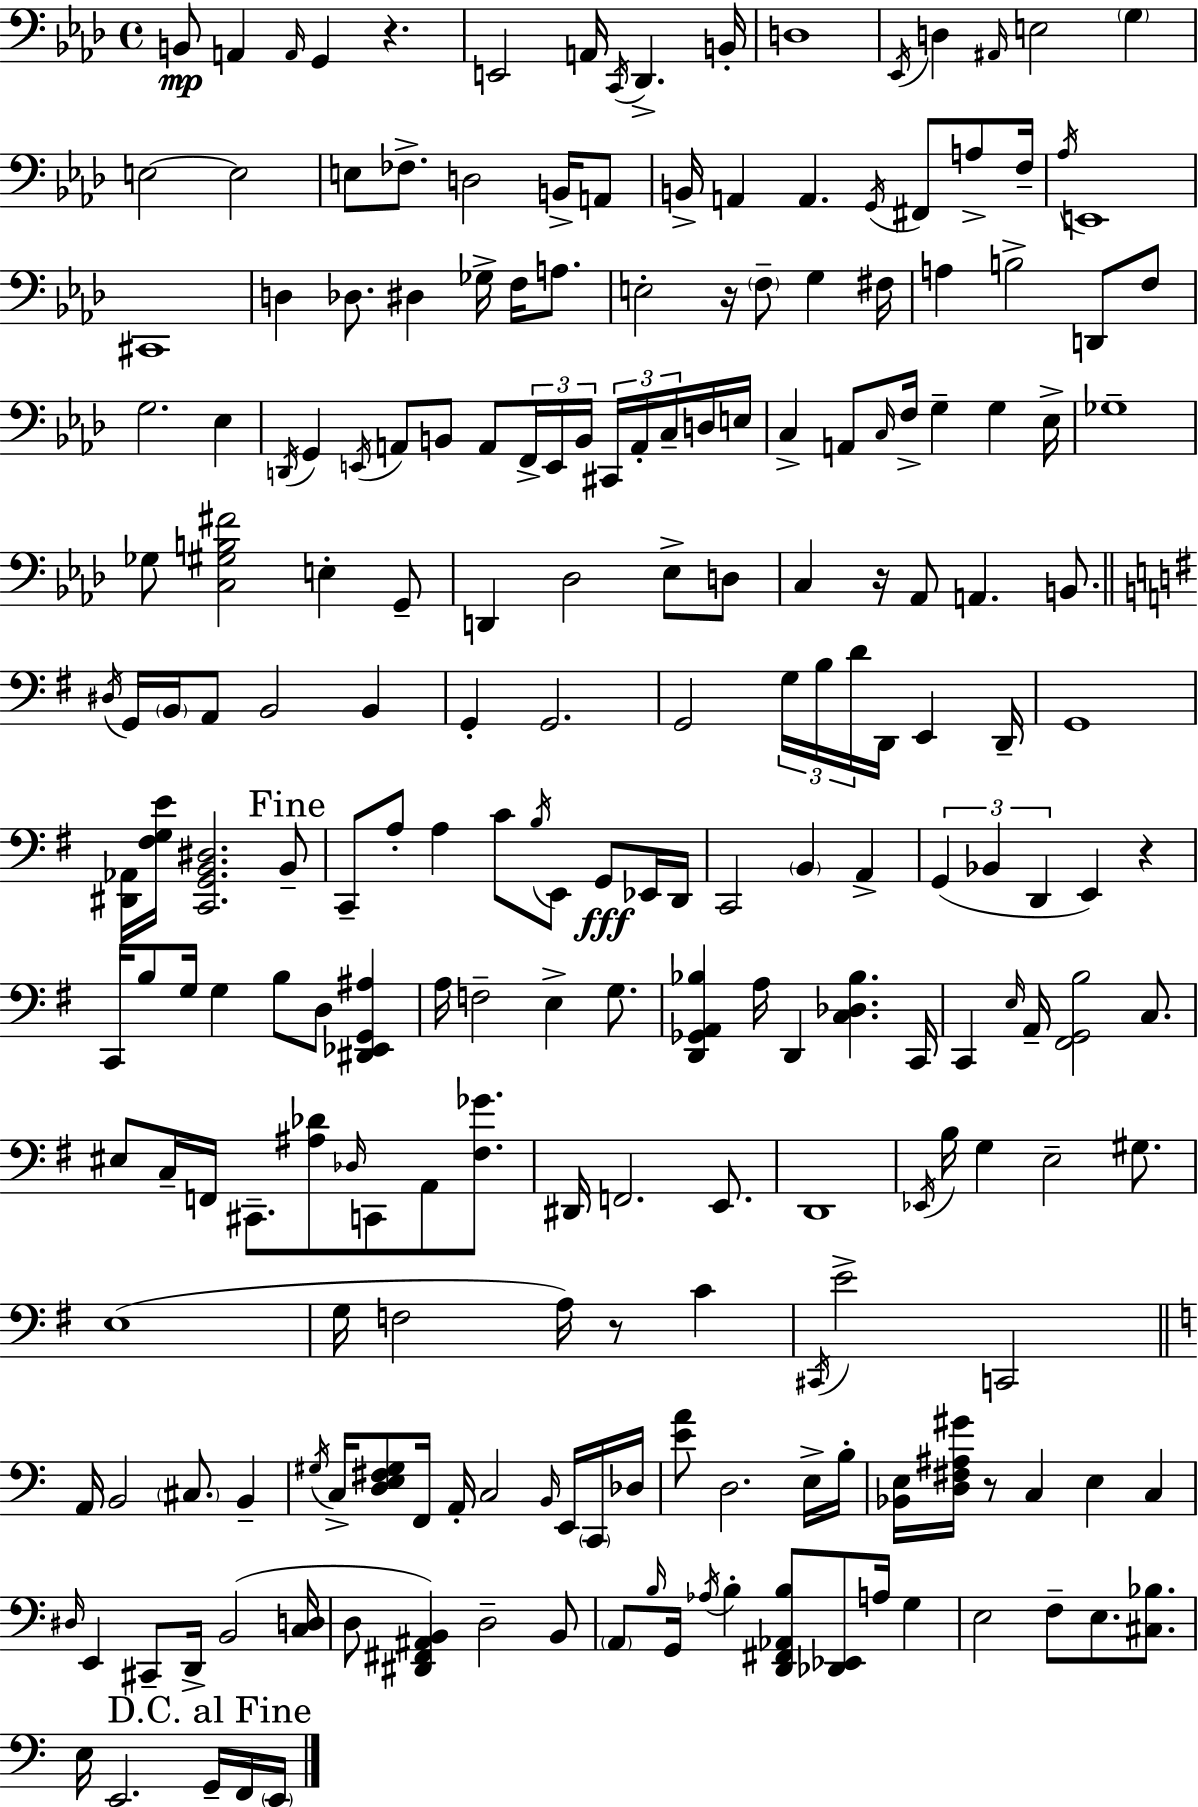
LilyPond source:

{
  \clef bass
  \time 4/4
  \defaultTimeSignature
  \key aes \major
  b,8\mp a,4 \grace { a,16 } g,4 r4. | e,2 a,16 \acciaccatura { c,16 } des,4.-> b,16-. | d1 | \acciaccatura { ees,16 } d4 \grace { ais,16 } e2 \parenthesize g4 | \break e2~ e2 | e8 fes8.-> d2 b,16-> a,8 | b,16-> a,4 a,4. \acciaccatura { g,16 } fis,8 a8-> f16-- | \acciaccatura { aes16 } e,1 | \break cis,1 | d4 des8. dis4 ges16-> f16 a8. | e2-. r16 \parenthesize f8-- g4 fis16 | a4 b2-> d,8 f8 | \break g2. ees4 | \acciaccatura { d,16 } g,4 \acciaccatura { e,16 } a,8 b,8 a,8 \tuplet 3/2 { f,16-> e,16 b,16 } \tuplet 3/2 { cis,16 a,16-. c16-- } d16 e16 | c4-> a,8 \grace { c16 } f16-> g4-- g4 ees16-> | ges1-- | \break ges8 <c gis b fis'>2 e4-. g,8-- | d,4 des2 ees8-> d8 | c4 r16 aes,8 a,4. b,8. | \bar "||" \break \key g \major \acciaccatura { dis16 } g,16 \parenthesize b,16 a,8 b,2 b,4 | g,4-. g,2. | g,2 \tuplet 3/2 { g16 b16 d'16 } d,16 e,4 d,16-- | g,1 | \break <dis, aes,>16 <fis g e'>16 <c, g, b, dis>2. b,8-- | \once \override Score.RehearsalMark.break-visibility = #begin-of-line-invisible \once \override Score.RehearsalMark.self-alignment-X = #RIGHT \mark "Fine" c,8-- a8-. a4 c'8 \acciaccatura { b16 } e,8 g,8\fff ees,16 d,16 | c,2 \parenthesize b,4 a,4-> | \tuplet 3/2 { g,4( bes,4 d,4 } e,4) r4 | \break c,16 b8 g16 g4 b8 d8 <dis, ees, g, ais>4 | a16 f2-- e4-> g8. | <d, ges, a, bes>4 a16 d,4 <c des bes>4. c,16 | c,4 \grace { e16 } a,16-- <fis, g, b>2 c8. | \break eis8 c16-- f,16 cis,8.-- <ais des'>8 \grace { des16 } c,8 a,8 <fis ges'>8. | dis,16 f,2. e,8. | d,1 | \acciaccatura { ees,16 } b16 g4 e2-- gis8. | \break e1( | g16 f2 a16) r8 c'4 | \acciaccatura { cis,16 } e'2-> c,2 | \bar "||" \break \key c \major a,16 b,2 \parenthesize cis8. b,4-- | \acciaccatura { gis16 } c16-> <d e fis gis>8 f,16 a,16-. c2 \grace { b,16 } e,16 \parenthesize c,16 des16 | <e' a'>8 d2. e16-> b16-. | <bes, e>16 <d fis ais gis'>16 r8 c4 e4 c4 | \break \grace { dis16 } e,4 cis,8-- d,16-> b,2( <c d>16 | d8 <dis, fis, ais, b,>4) d2-- b,8 | \parenthesize a,8 \grace { b16 } g,16 \acciaccatura { aes16 } b4-. <d, fis, aes, b>8 <des, ees,>8 a16 g4 | e2 f8-- e8. <cis bes>8. | \break e16 e,2. g,16-- f,16 \parenthesize e,16 | \once \override Score.RehearsalMark.break-visibility = #begin-of-line-invisible \once \override Score.RehearsalMark.self-alignment-X = #RIGHT \mark "D.C. al Fine" \bar "|."
}